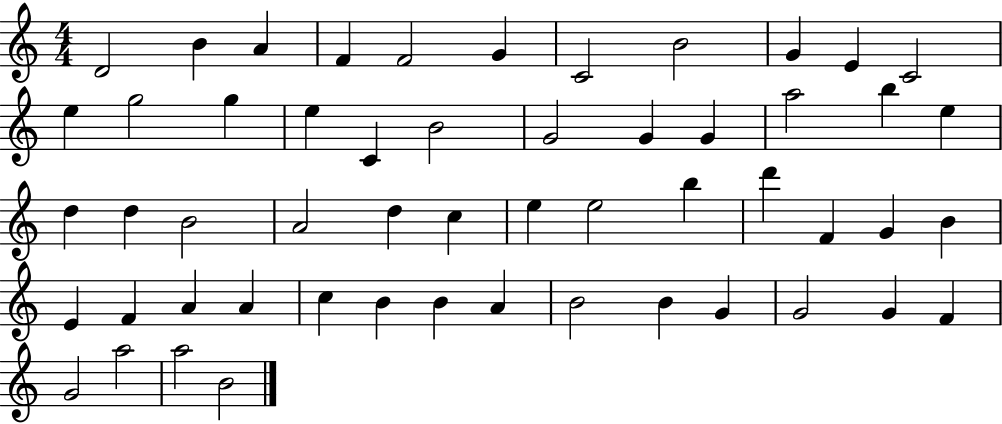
{
  \clef treble
  \numericTimeSignature
  \time 4/4
  \key c \major
  d'2 b'4 a'4 | f'4 f'2 g'4 | c'2 b'2 | g'4 e'4 c'2 | \break e''4 g''2 g''4 | e''4 c'4 b'2 | g'2 g'4 g'4 | a''2 b''4 e''4 | \break d''4 d''4 b'2 | a'2 d''4 c''4 | e''4 e''2 b''4 | d'''4 f'4 g'4 b'4 | \break e'4 f'4 a'4 a'4 | c''4 b'4 b'4 a'4 | b'2 b'4 g'4 | g'2 g'4 f'4 | \break g'2 a''2 | a''2 b'2 | \bar "|."
}